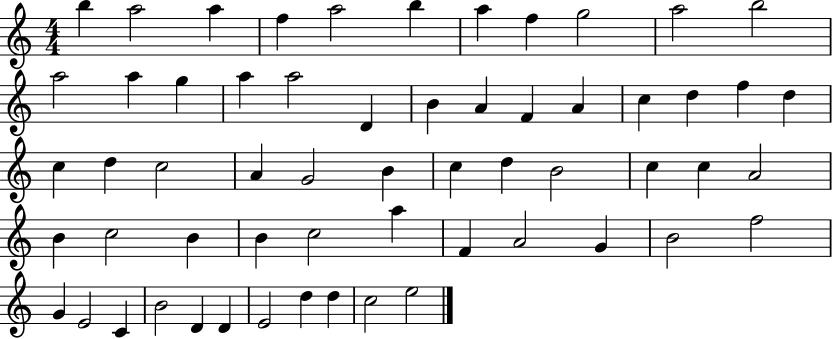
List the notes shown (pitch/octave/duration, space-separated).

B5/q A5/h A5/q F5/q A5/h B5/q A5/q F5/q G5/h A5/h B5/h A5/h A5/q G5/q A5/q A5/h D4/q B4/q A4/q F4/q A4/q C5/q D5/q F5/q D5/q C5/q D5/q C5/h A4/q G4/h B4/q C5/q D5/q B4/h C5/q C5/q A4/h B4/q C5/h B4/q B4/q C5/h A5/q F4/q A4/h G4/q B4/h F5/h G4/q E4/h C4/q B4/h D4/q D4/q E4/h D5/q D5/q C5/h E5/h